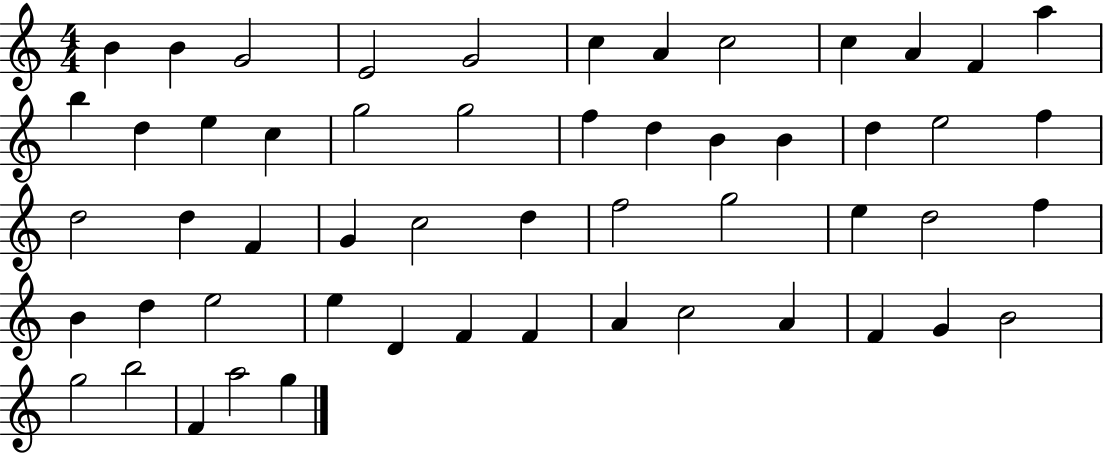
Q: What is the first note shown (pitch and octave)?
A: B4